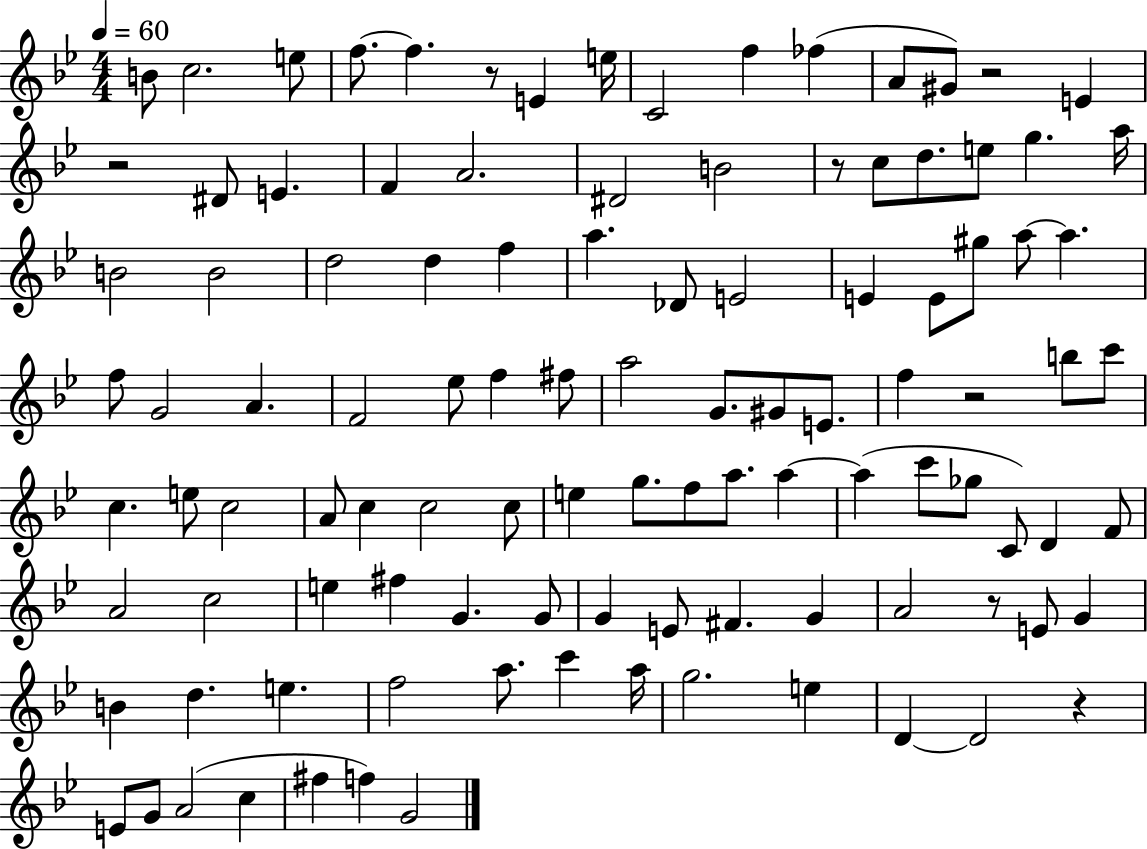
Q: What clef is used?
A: treble